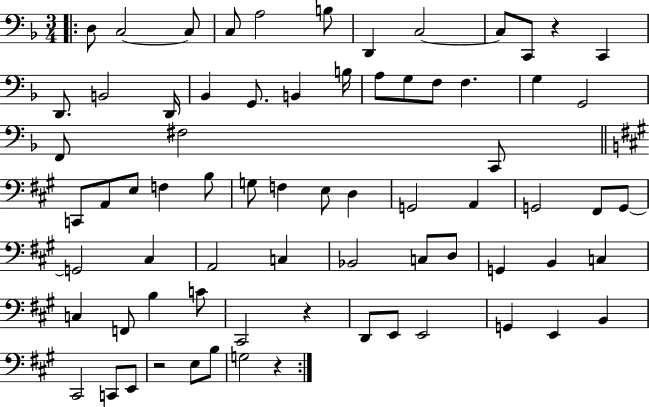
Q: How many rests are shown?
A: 4